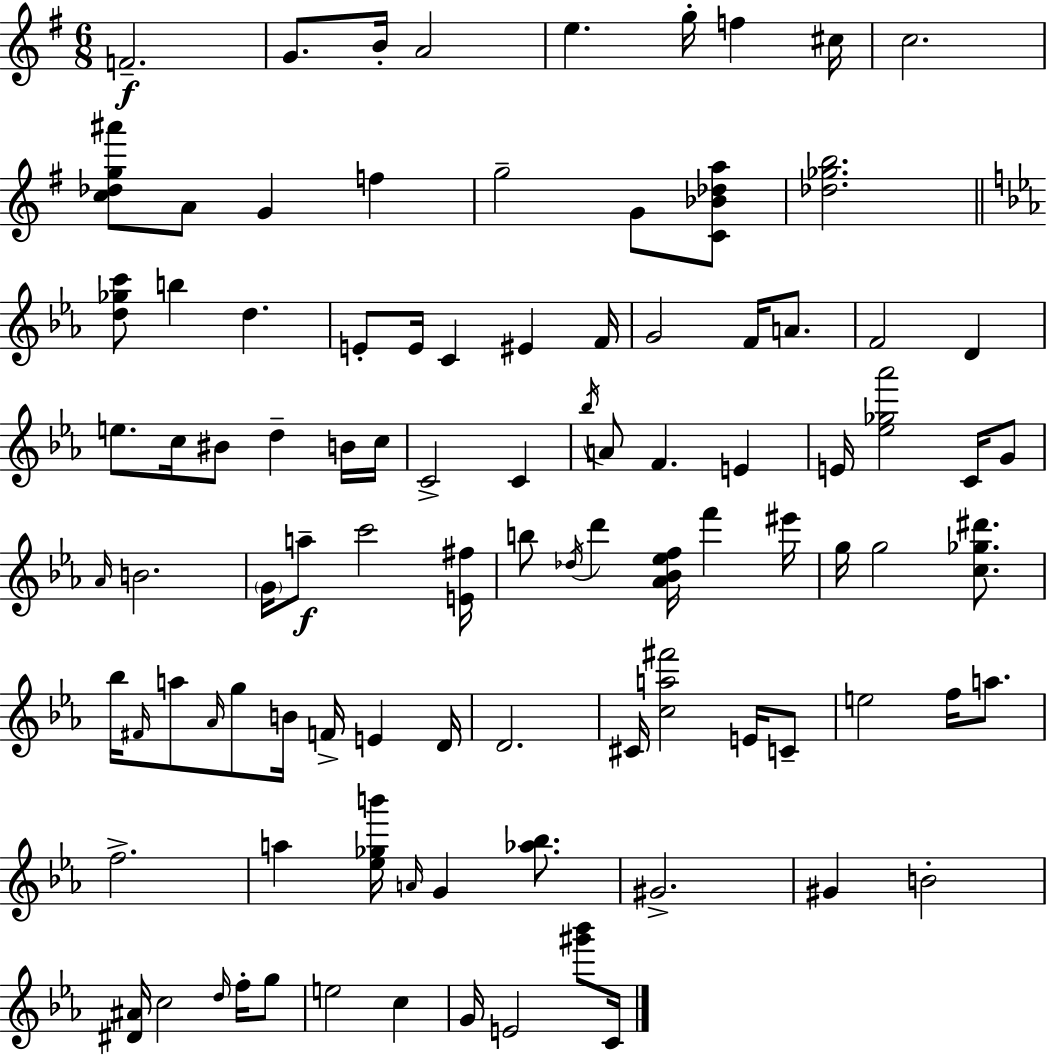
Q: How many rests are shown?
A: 0